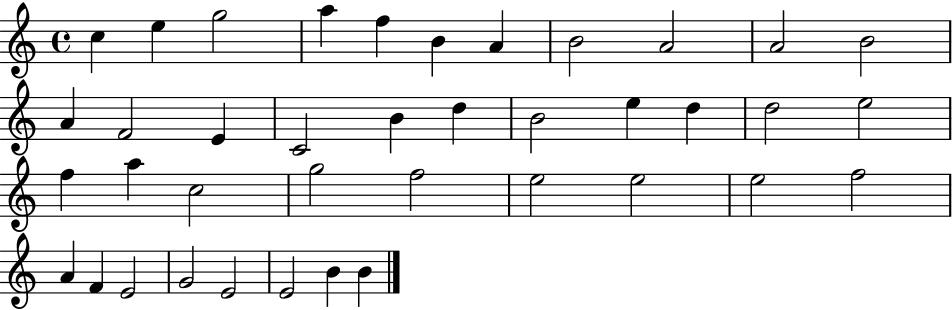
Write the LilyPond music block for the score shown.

{
  \clef treble
  \time 4/4
  \defaultTimeSignature
  \key c \major
  c''4 e''4 g''2 | a''4 f''4 b'4 a'4 | b'2 a'2 | a'2 b'2 | \break a'4 f'2 e'4 | c'2 b'4 d''4 | b'2 e''4 d''4 | d''2 e''2 | \break f''4 a''4 c''2 | g''2 f''2 | e''2 e''2 | e''2 f''2 | \break a'4 f'4 e'2 | g'2 e'2 | e'2 b'4 b'4 | \bar "|."
}